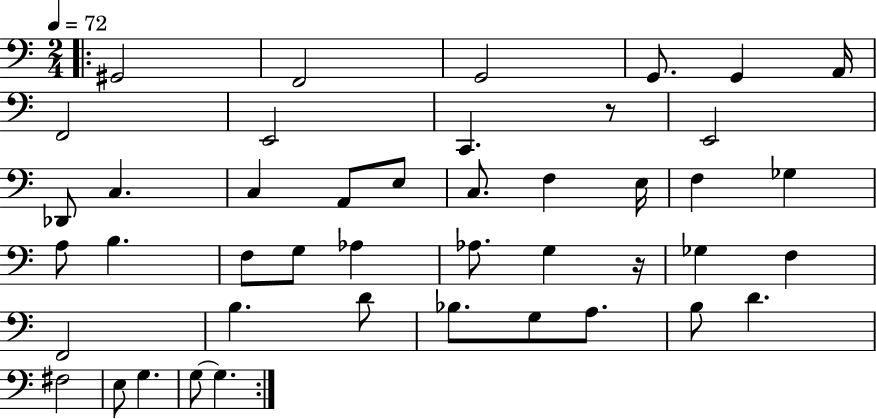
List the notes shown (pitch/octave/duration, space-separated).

G#2/h F2/h G2/h G2/e. G2/q A2/s F2/h E2/h C2/q. R/e E2/h Db2/e C3/q. C3/q A2/e E3/e C3/e. F3/q E3/s F3/q Gb3/q A3/e B3/q. F3/e G3/e Ab3/q Ab3/e. G3/q R/s Gb3/q F3/q F2/h B3/q. D4/e Bb3/e. G3/e A3/e. B3/e D4/q. F#3/h E3/e G3/q. G3/e G3/q.